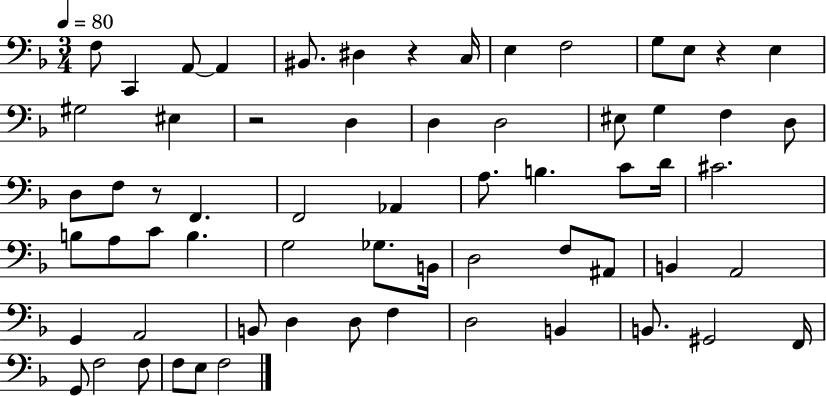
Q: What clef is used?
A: bass